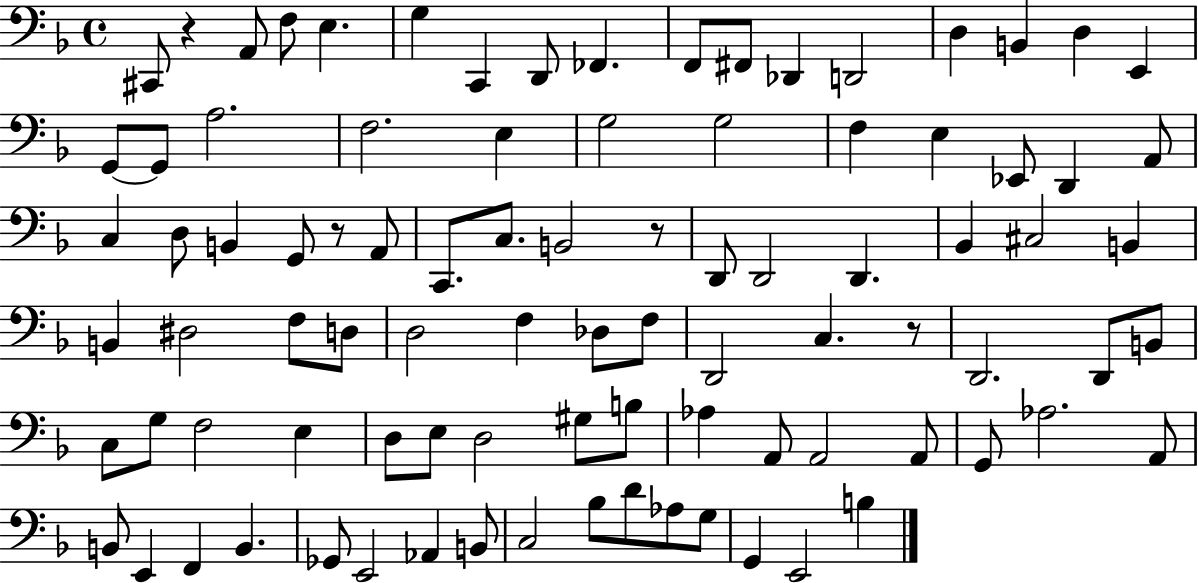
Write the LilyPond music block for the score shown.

{
  \clef bass
  \time 4/4
  \defaultTimeSignature
  \key f \major
  cis,8 r4 a,8 f8 e4. | g4 c,4 d,8 fes,4. | f,8 fis,8 des,4 d,2 | d4 b,4 d4 e,4 | \break g,8~ g,8 a2. | f2. e4 | g2 g2 | f4 e4 ees,8 d,4 a,8 | \break c4 d8 b,4 g,8 r8 a,8 | c,8. c8. b,2 r8 | d,8 d,2 d,4. | bes,4 cis2 b,4 | \break b,4 dis2 f8 d8 | d2 f4 des8 f8 | d,2 c4. r8 | d,2. d,8 b,8 | \break c8 g8 f2 e4 | d8 e8 d2 gis8 b8 | aes4 a,8 a,2 a,8 | g,8 aes2. a,8 | \break b,8 e,4 f,4 b,4. | ges,8 e,2 aes,4 b,8 | c2 bes8 d'8 aes8 g8 | g,4 e,2 b4 | \break \bar "|."
}